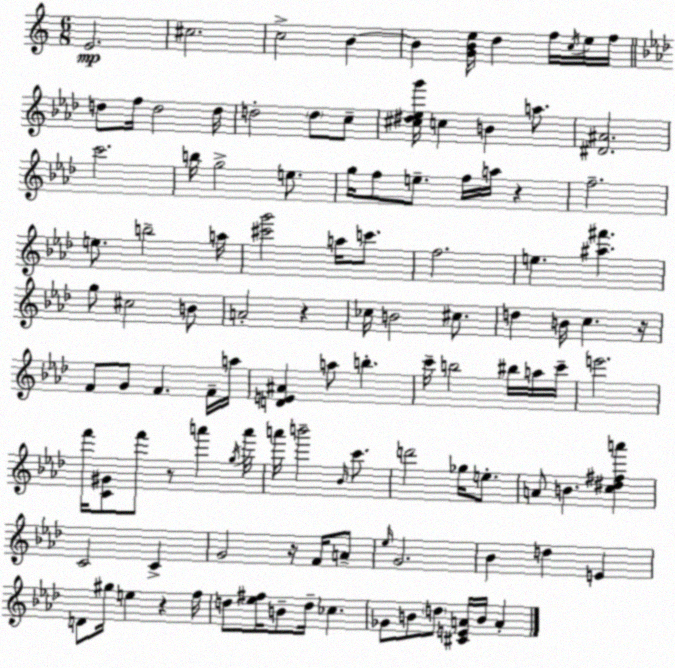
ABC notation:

X:1
T:
M:6/8
L:1/8
K:Am
!mp!E6 | ^c6 | !accent!c4 B2- | B2 [GBe]/2 d2 f/2 {/c/2} e/2 f/2 ||
K:Ab
=d f/2 =d4 =d/2 | .=d4 =d !tenuto!c | [^c^deg']/2 =c2 =B2 =a3/2 | [^D^A]6 |
c'6 | =b/2 !accent!g4 =e3/2 | g/2 f !tenuto!=e3/2 f/2 =a/2 z2 | !tenuto!f6 |
=e3/2 !tenuto!=b4 =a/2 | [^c'g']4 =a/2 =c'3/2 | f6 | =e3 [^a^f']3 |
g ^c4 =B | .=A4 z2 | _c/2 =B4 ^c3/2 | =d2 =B/2 c3 z/2 |
F G F3 !tenuto!F/2 =a/2 | [=D=E^A]2 =a .=b3 | !tenuto!c'/2 =b4 ^b/2 =a/2 !tenuto!c'/2 | =e'6 |
f'/2 [C^G] f' z =a'2 {/=g/2} =a'/2 | =a'/2 !tenuto!=b'4 {_B/2} c'3/2 | =d'4 _g/2 .=e3/2 | =A =B3 [c^d^f=a']2 |
C4 !accent!C2 | G4 z/2 F/2 !tenuto!=A | {e/2} G6 | B2 =d2 =E2 |
=D ^g/2 =e2 z2 f/2 | =d [e^f]/2 !tenuto!=B !tenuto!=d/2 _c3 | _G =B =d [^C=E=A]/2 =B/2 .=A2 |]